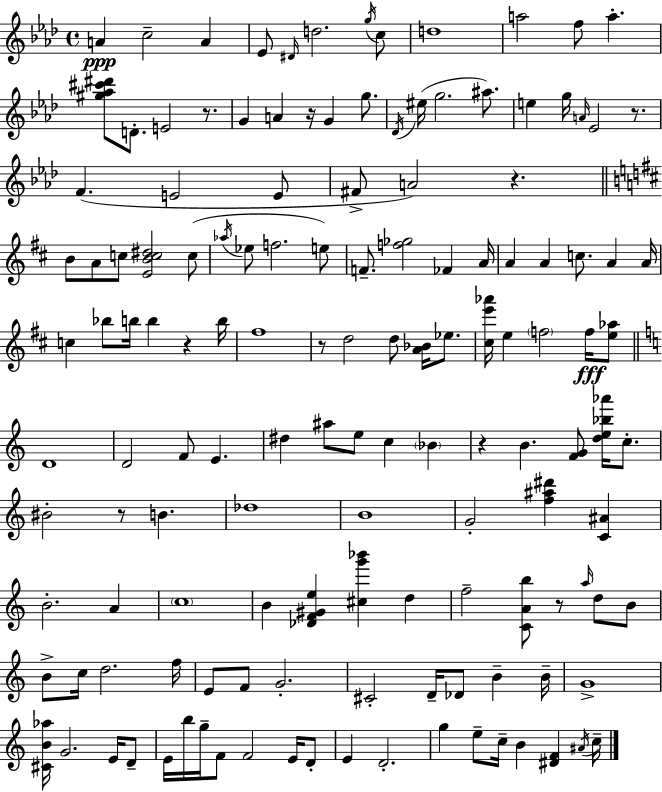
X:1
T:
M:C
L:1/8
K:Fm
!ppp!=A2 !tenuto!c4 =A2 | E {^D/2} =d6 {/g/2} c | =d8 | =a4 f .=a3 |
[^ga^c'^d'] .=D3/2 =E4 z3/2 | G2 =A2 z/2 G2 g3/2 | {/D/2} (^e/2 g6 ^a3/2) | =e2 g/2 {=A/2} _E4 z3/2 |
(F3 =E4 =E | !accent!^F =A4) z3 ||
K:D
B A =c [EB=c^d]4 (=c | {/_a/2} _e =f6 =e) | !tenuto!=F3/2 [=f_g]4 _F2 A/2 | A2 A2 =c3/2 A2 A/2 |
=c2 _b =b/2 =b2 z2 =b/2 | f8 | z d4 d [A_B]/2 _e3/2 | [ce'_a']/2 e2 =f4 !fff!=f/2 [e_a] ||
K:C
D8 | D4 F E3 | ^d2 ^a e c2 _B2 | z2 B3 [FG] [de_b_a']/2 .c3/2 |
.^B4 z =B3 | _d8 | B8 | .G4 [f^a^d']2 [C^A]2 |
.B6 A2 | c8 | B2 [_DF^Ge]2 [^c=g'_b']2 =d2 | !tenuto!f4 [CAb] z {a/2} d B |
!accent!B c/2 d6 f/2 | E F .G6 | .^C4 !tenuto!D/2 _D !tenuto!B2 !tenuto!B/2 | !accent!G8 |
[^CB_a]/2 G6 E/2 !tenuto!D | E/2 b/2 !tenuto!g/2 F F4 E/2 .D | E2 .D6 | g2 !tenuto!e !tenuto!c/2 B2 [^DF]2 {/^A/2} !tenuto!c/2 |]